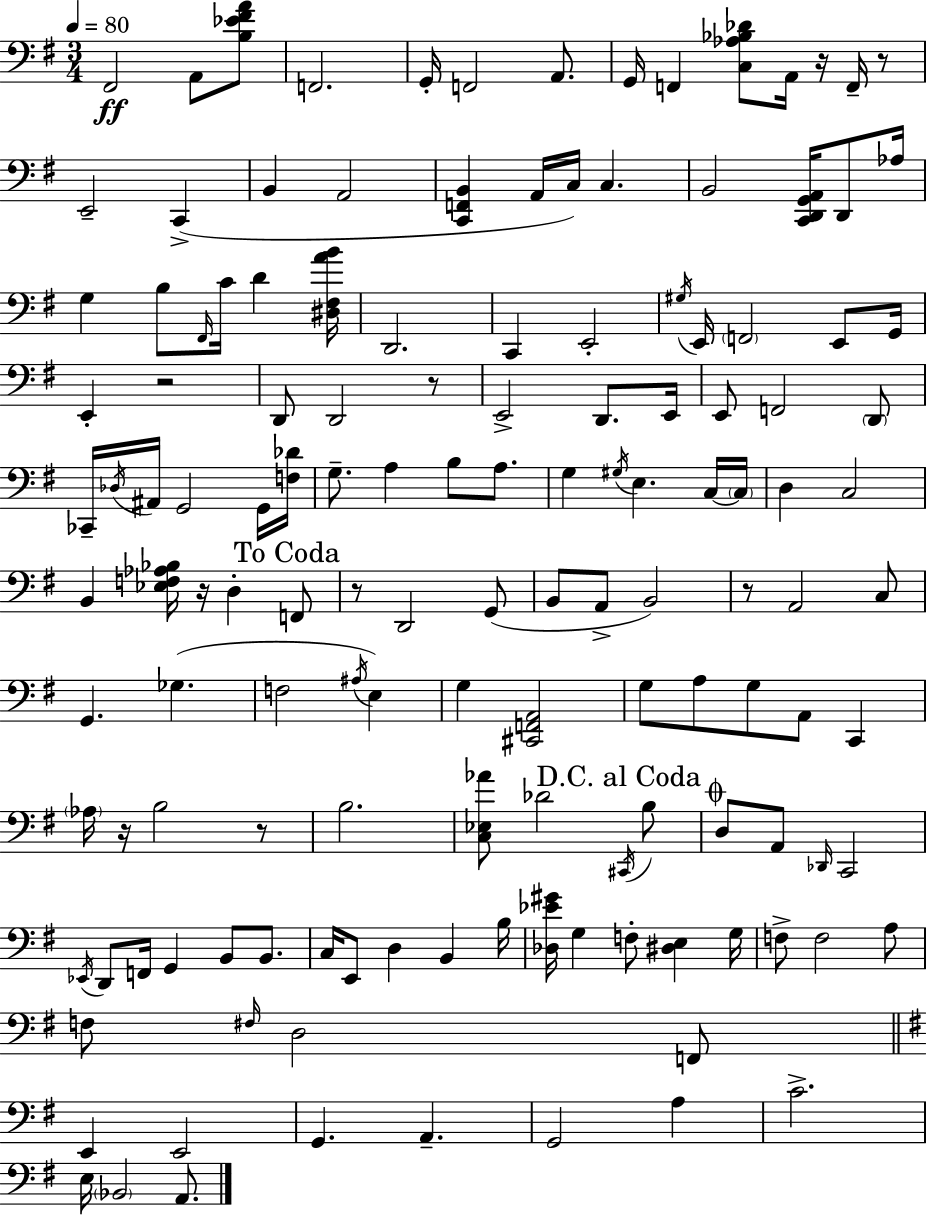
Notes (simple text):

F#2/h A2/e [B3,Eb4,F#4,A4]/e F2/h. G2/s F2/h A2/e. G2/s F2/q [C3,Ab3,Bb3,Db4]/e A2/s R/s F2/s R/e E2/h C2/q B2/q A2/h [C2,F2,B2]/q A2/s C3/s C3/q. B2/h [C2,D2,G2,A2]/s D2/e Ab3/s G3/q B3/e {F#2/s} C4/s D4/q [D#3,F#3,A4,B4]/s D2/h. C2/q E2/h {G#3/s} E2/s F2/h E2/e G2/s E2/q R/h D2/e D2/h R/e E2/h D2/e. E2/s E2/e F2/h D2/e Cb2/s {Db3/s} A#2/s G2/h G2/s [F3,Db4]/s G3/e. A3/q B3/e A3/e. G3/q {G#3/s} E3/q. C3/s C3/s D3/q C3/h B2/q [Eb3,F3,Ab3,Bb3]/s R/s D3/q F2/e R/e D2/h G2/e B2/e A2/e B2/h R/e A2/h C3/e G2/q. Gb3/q. F3/h {A#3/s} E3/q G3/q [C#2,F2,A2]/h G3/e A3/e G3/e A2/e C2/q Ab3/s R/s B3/h R/e B3/h. [C3,Eb3,Ab4]/e Db4/h {C#2/s} B3/e D3/e A2/e {Db2/s} C2/h {Eb2/s} D2/e F2/s G2/q B2/e B2/e. C3/s E2/e D3/q B2/q B3/s [Db3,Eb4,G#4]/s G3/q F3/e [D#3,E3]/q G3/s F3/e F3/h A3/e F3/e {F#3/s} D3/h F2/e E2/q E2/h G2/q. A2/q. G2/h A3/q C4/h. E3/s Bb2/h A2/e.